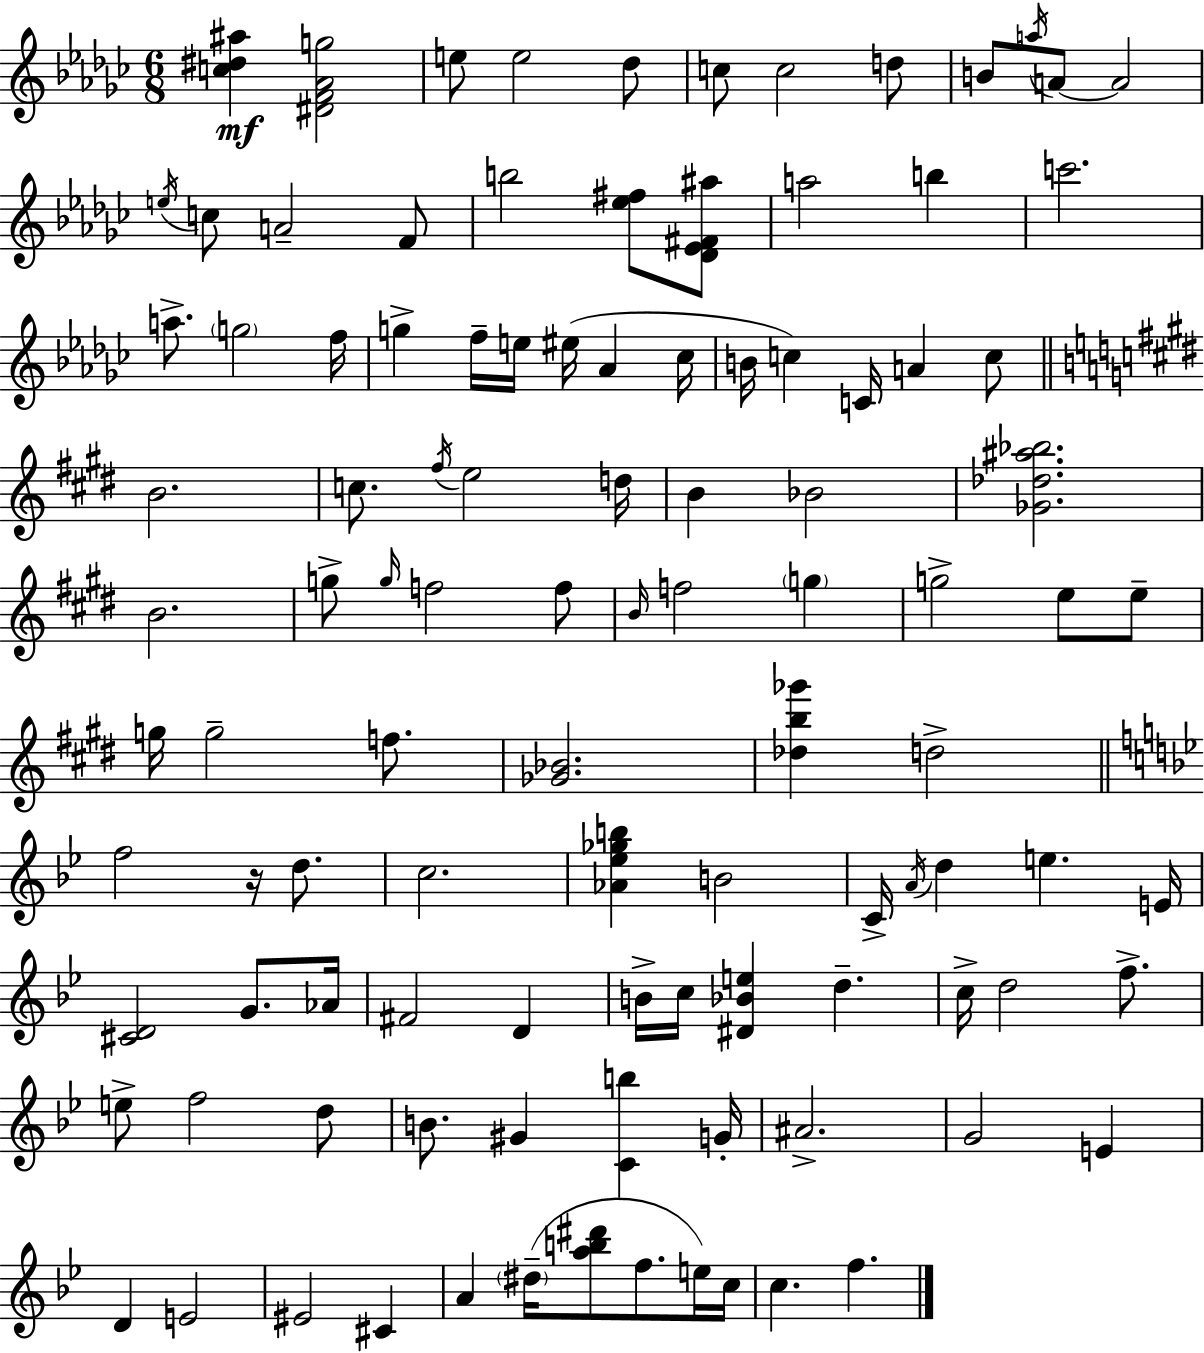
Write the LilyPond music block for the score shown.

{
  \clef treble
  \numericTimeSignature
  \time 6/8
  \key ees \minor
  <c'' dis'' ais''>4\mf <dis' f' aes' g''>2 | e''8 e''2 des''8 | c''8 c''2 d''8 | b'8 \acciaccatura { a''16 } a'8~ a'2 | \break \acciaccatura { e''16 } c''8 a'2-- f'8 | b''2 <ees'' fis''>8 <des' ees' fis' ais''>8 | a''2 b''4 | c'''2. | \break a''8.-> \parenthesize g''2 f''16 | g''4-> f''16-- e''16 eis''16( aes'4 ces''16 | b'16 c''4) c'16 a'4 c''8 | \bar "||" \break \key e \major b'2. | c''8. \acciaccatura { fis''16 } e''2 d''16 | b'4 bes'2 | <ges' des'' ais'' bes''>2. | \break b'2. | g''8-> \grace { g''16 } f''2 f''8 | \grace { b'16 } f''2 \parenthesize g''4 | g''2-> e''8 e''8-- | \break g''16 g''2-- f''8. | <ges' bes'>2. | <des'' b'' ges'''>4 d''2-> | \bar "||" \break \key bes \major f''2 r16 d''8. | c''2. | <aes' ees'' ges'' b''>4 b'2 | c'16-> \acciaccatura { a'16 } d''4 e''4. e'16 | \break <cis' d'>2 g'8. aes'16 | fis'2 d'4 | b'16-> c''16 <dis' bes' e''>4 d''4.-- | c''16-> d''2 f''8.-> | \break e''8-> f''2 d''8 | b'8. gis'4 <c' b''>4 g'16-. | ais'2.-> | g'2 e'4 | \break d'4 e'2 | eis'2 cis'4 | a'4 \parenthesize dis''16--( <a'' b'' dis'''>8 f''8. e''16) c''16 | c''4. f''4. | \break \bar "|."
}